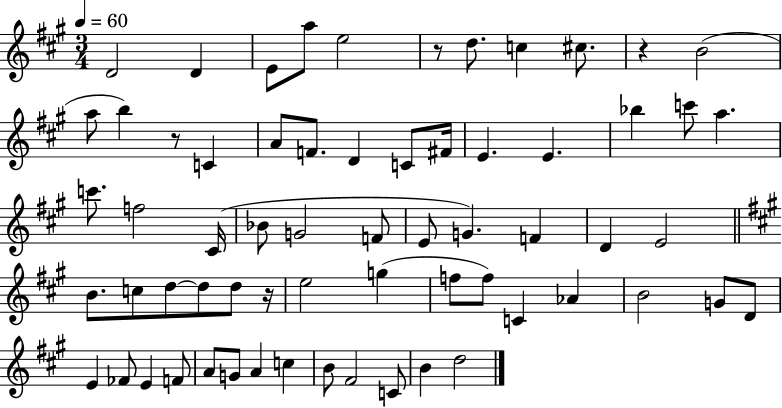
X:1
T:
M:3/4
L:1/8
Q:1/4=60
K:A
D4 D2 | E a e4 | z d3/2 =c2 ^c3/2 | z2 (B4 |
a b2) z =C2 | A =F3/2 D2 =C ^F/2 | E3 E3 | _b2 =c' a3 |
=c'3/2 =f4 (^C/2 | _B =G4 =F | E =G3) =F2 | D2 E4 ||
K:A
B3/2 =c d- d d z/2 | e4 (=g2 | =f =f) =C2 _A2 | B4 =G D |
E2 _F E2 =F | A =G A2 =c2 | B F4 =C | B2 d4 |]